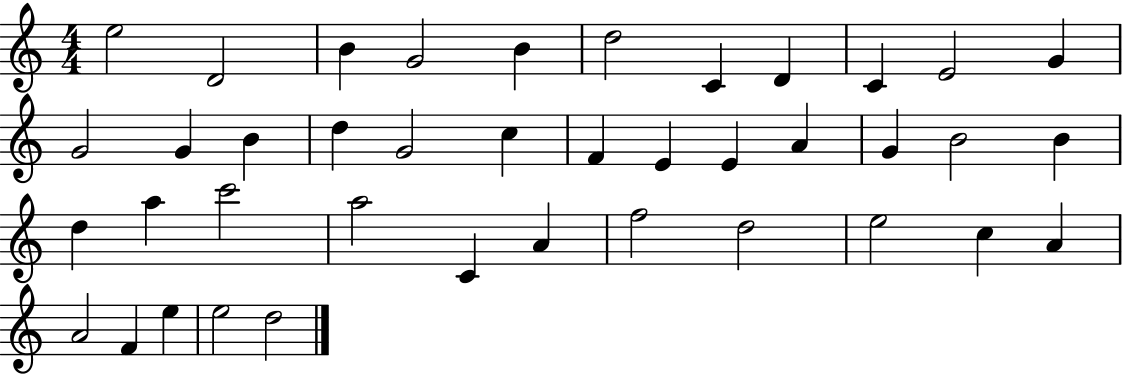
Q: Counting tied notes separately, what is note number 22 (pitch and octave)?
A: G4